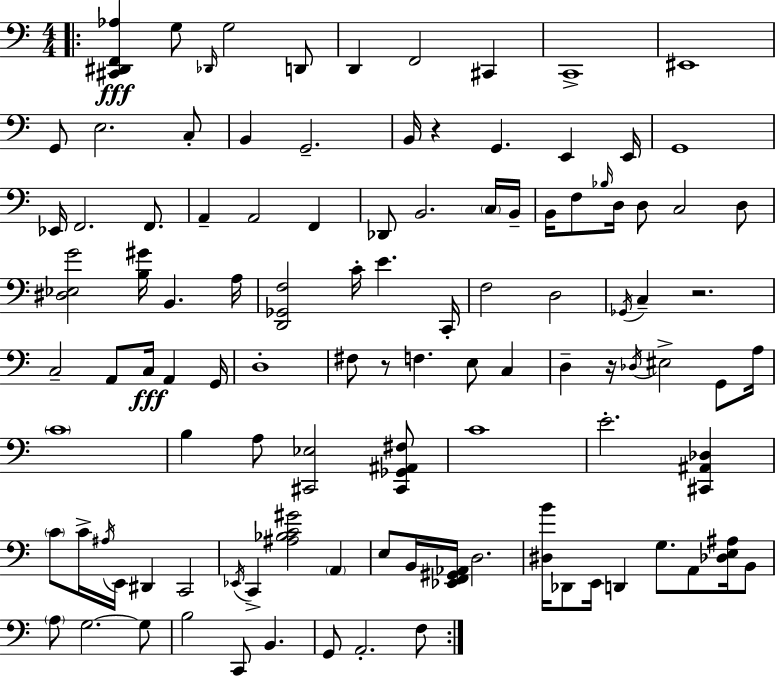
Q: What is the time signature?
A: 4/4